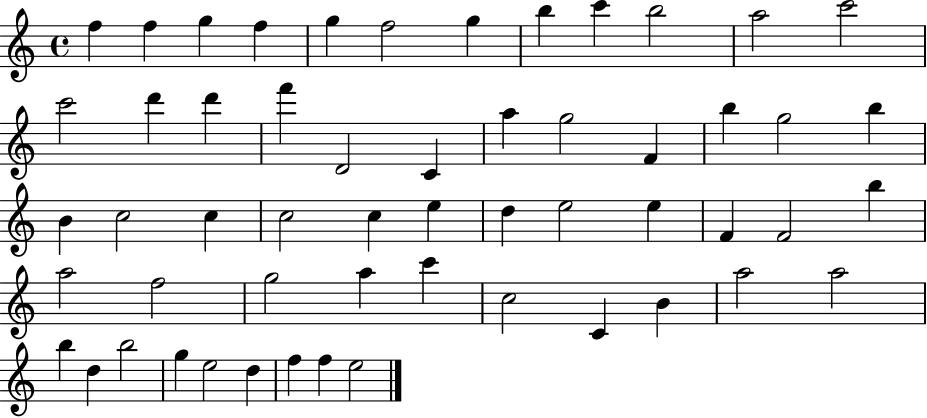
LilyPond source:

{
  \clef treble
  \time 4/4
  \defaultTimeSignature
  \key c \major
  f''4 f''4 g''4 f''4 | g''4 f''2 g''4 | b''4 c'''4 b''2 | a''2 c'''2 | \break c'''2 d'''4 d'''4 | f'''4 d'2 c'4 | a''4 g''2 f'4 | b''4 g''2 b''4 | \break b'4 c''2 c''4 | c''2 c''4 e''4 | d''4 e''2 e''4 | f'4 f'2 b''4 | \break a''2 f''2 | g''2 a''4 c'''4 | c''2 c'4 b'4 | a''2 a''2 | \break b''4 d''4 b''2 | g''4 e''2 d''4 | f''4 f''4 e''2 | \bar "|."
}